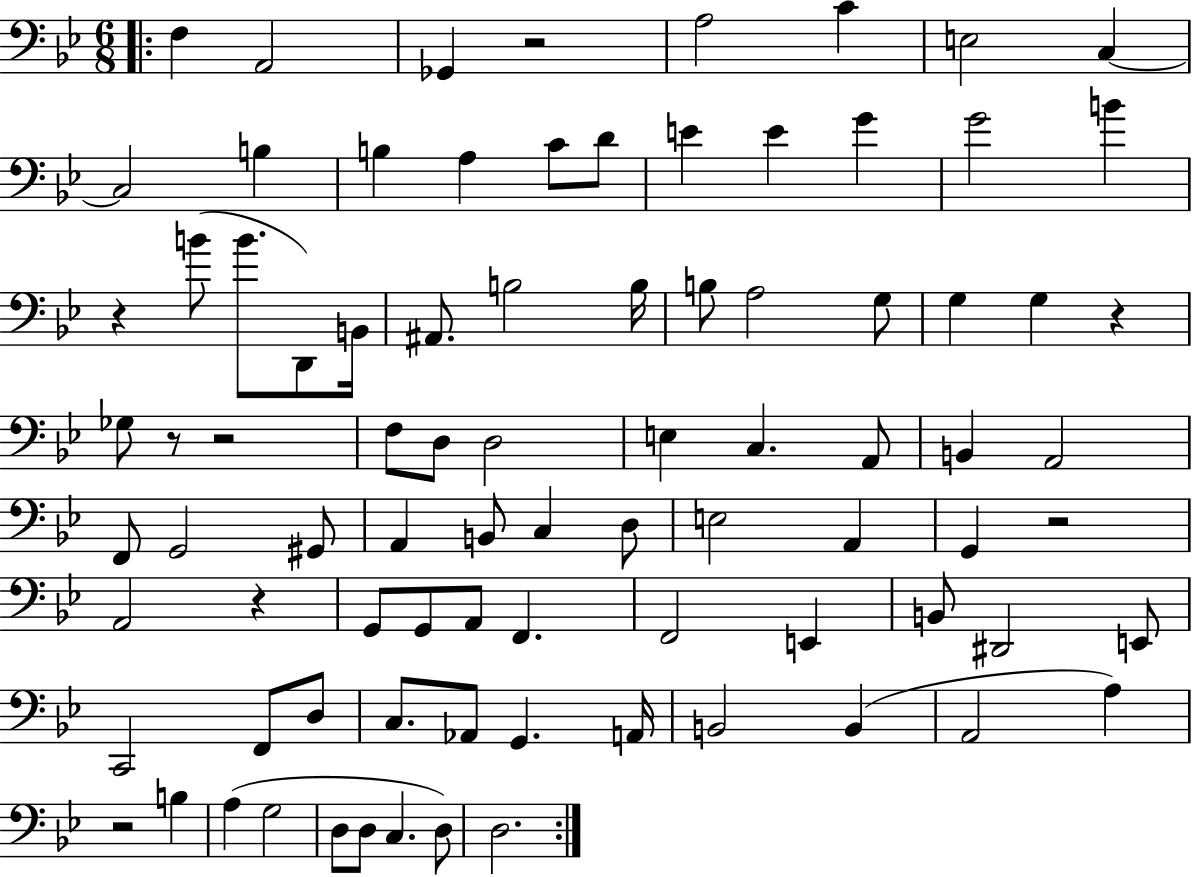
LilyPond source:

{
  \clef bass
  \numericTimeSignature
  \time 6/8
  \key bes \major
  \repeat volta 2 { \bar ".|:" f4 a,2 | ges,4 r2 | a2 c'4 | e2 c4~ | \break c2 b4 | b4 a4 c'8 d'8 | e'4 e'4 g'4 | g'2 b'4 | \break r4 b'8( b'8. d,8) b,16 | ais,8. b2 b16 | b8 a2 g8 | g4 g4 r4 | \break ges8 r8 r2 | f8 d8 d2 | e4 c4. a,8 | b,4 a,2 | \break f,8 g,2 gis,8 | a,4 b,8 c4 d8 | e2 a,4 | g,4 r2 | \break a,2 r4 | g,8 g,8 a,8 f,4. | f,2 e,4 | b,8 dis,2 e,8 | \break c,2 f,8 d8 | c8. aes,8 g,4. a,16 | b,2 b,4( | a,2 a4) | \break r2 b4 | a4( g2 | d8 d8 c4. d8) | d2. | \break }
}